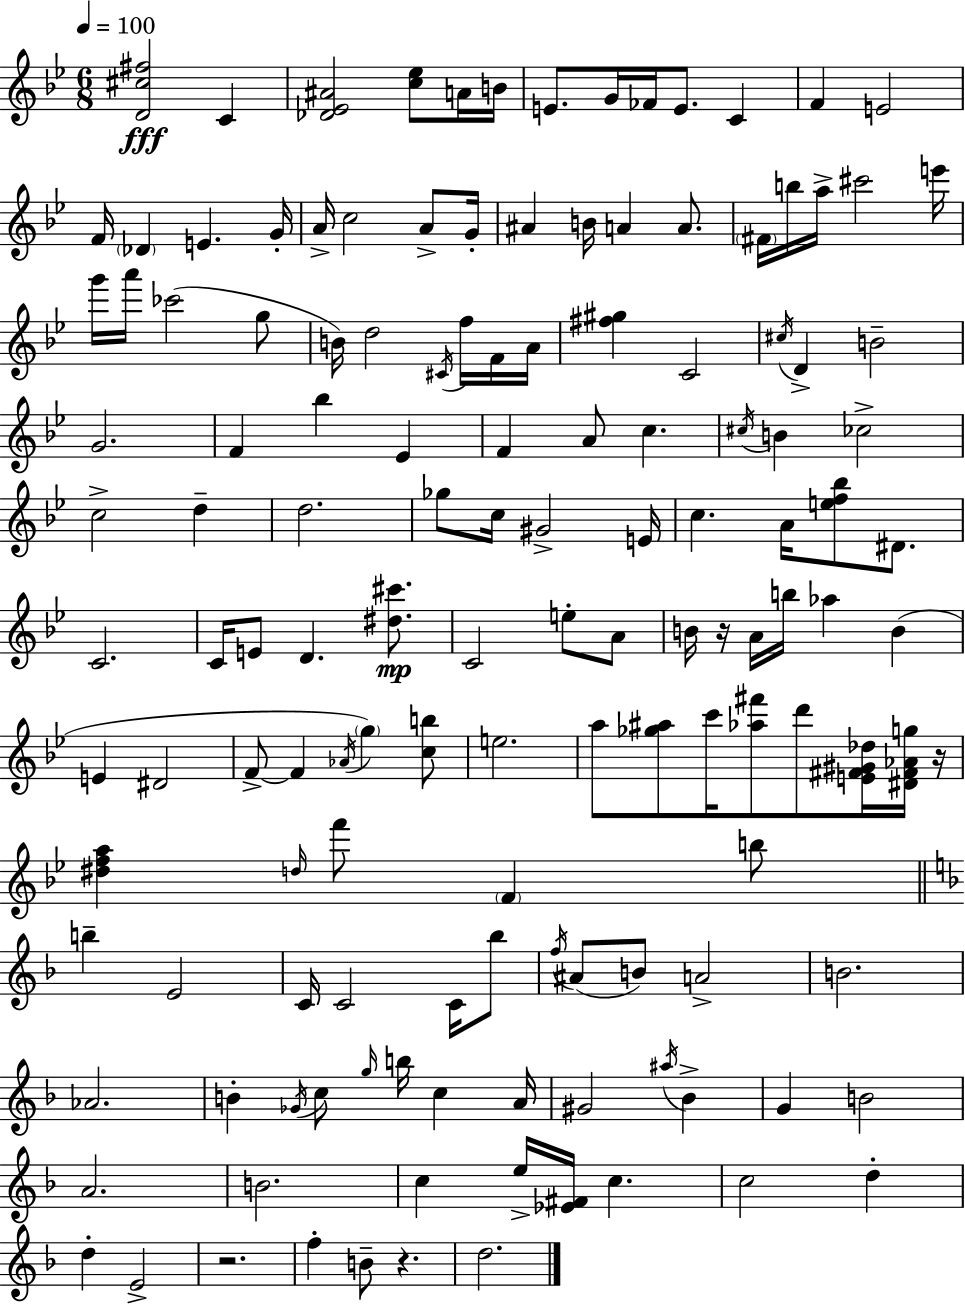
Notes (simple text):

[D4,C#5,F#5]/h C4/q [Db4,Eb4,A#4]/h [C5,Eb5]/e A4/s B4/s E4/e. G4/s Fb4/s E4/e. C4/q F4/q E4/h F4/s Db4/q E4/q. G4/s A4/s C5/h A4/e G4/s A#4/q B4/s A4/q A4/e. F#4/s B5/s A5/s C#6/h E6/s G6/s A6/s Cb6/h G5/e B4/s D5/h {C#4/s} F5/s F4/s A4/s [F#5,G#5]/q C4/h {C#5/s} D4/q B4/h G4/h. F4/q Bb5/q Eb4/q F4/q A4/e C5/q. {C#5/s} B4/q Cb5/h C5/h D5/q D5/h. Gb5/e C5/s G#4/h E4/s C5/q. A4/s [E5,F5,Bb5]/e D#4/e. C4/h. C4/s E4/e D4/q. [D#5,C#6]/e. C4/h E5/e A4/e B4/s R/s A4/s B5/s Ab5/q B4/q E4/q D#4/h F4/e F4/q {Ab4/s} G5/q [C5,B5]/e E5/h. A5/e [Gb5,A#5]/e C6/s [Ab5,F#6]/e D6/e [E4,F#4,G#4,Db5]/s [D#4,F#4,Ab4,G5]/s R/s [D#5,F5,A5]/q {D5/s} F6/e F4/q B5/e B5/q E4/h C4/s C4/h C4/s Bb5/e {F5/s} A#4/e B4/e A4/h B4/h. Ab4/h. B4/q {Gb4/s} C5/e {G5/s} B5/s C5/q A4/s G#4/h {A#5/s} Bb4/q G4/q B4/h A4/h. B4/h. C5/q E5/s [Eb4,F#4]/s C5/q. C5/h D5/q D5/q E4/h R/h. F5/q B4/e R/q. D5/h.